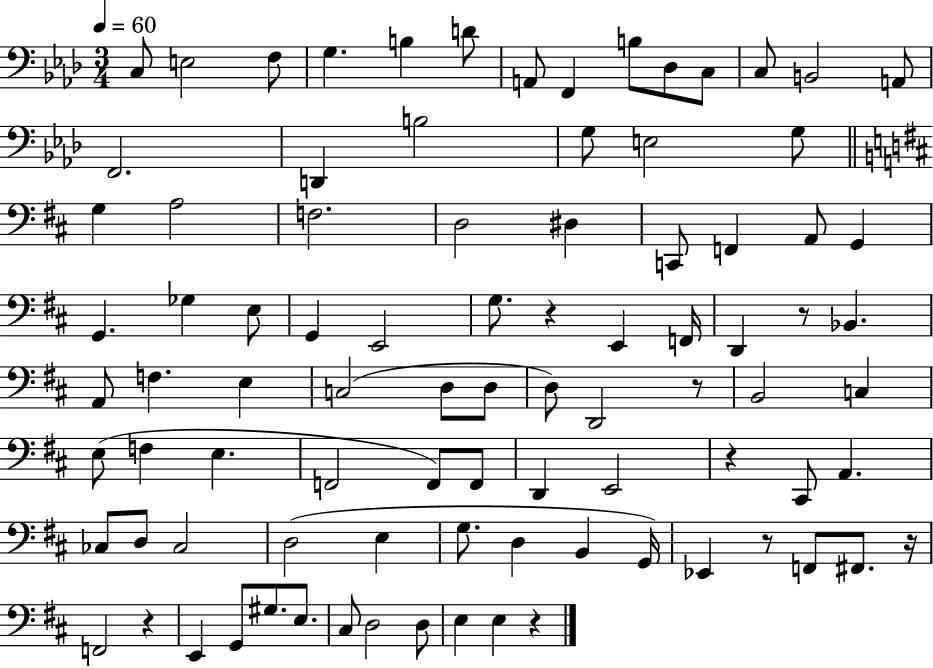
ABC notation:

X:1
T:
M:3/4
L:1/8
Q:1/4=60
K:Ab clef=bass
C, =E,4 F, | G,3 =B,2 =D | =A,, F,,2 =B, D, C, | C, =B,,4 =A,, |
F,,6 | =D,,2 =B,4 | G, =E,4 G, ||
K:D clef=bass
G,2 A,4 | =F,6 | D,4 ^D,2 | =C,, =F,,2 A,, G,,2 |
G,,3 _G,2 E, | G,,2 E,,4 | G,3/2 z2 E,,2 =F,,/2 | D,,2 z _B,,3 |
A,, =F,3 E,2 | (=C,4 D, D, | D,) D,,4 z | B,,4 =C,2 |
(E, =F,2 E,3 | =F,,4 =F,,) =F,, | D,,2 E,,4 | z2 C,, A,,3 |
_C, D, _C,4 | (D,4 E,2 | G,3/2 D,2 B,,2 G,,/2) | _E,,2 z =F,, ^F,,3/2 z/2 |
=F,,4 z2 | E,,2 G,, ^G,3/2 E,3/2 | C, D,4 D, | E,2 E,2 z2 |]